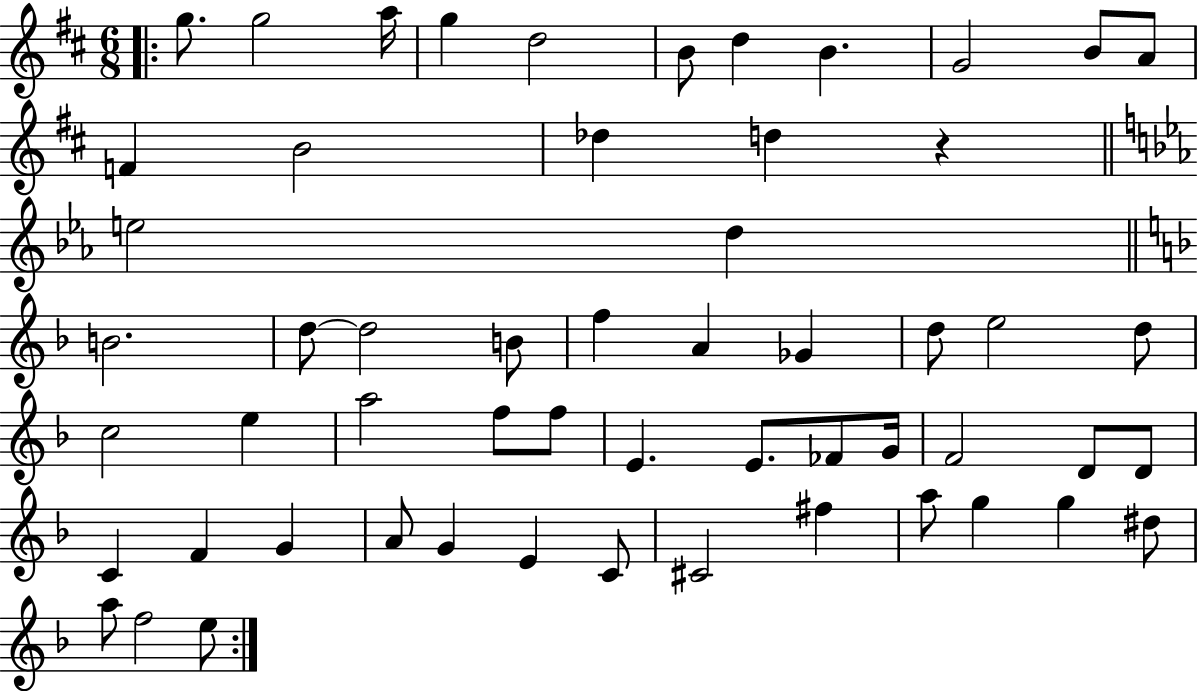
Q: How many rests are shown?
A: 1